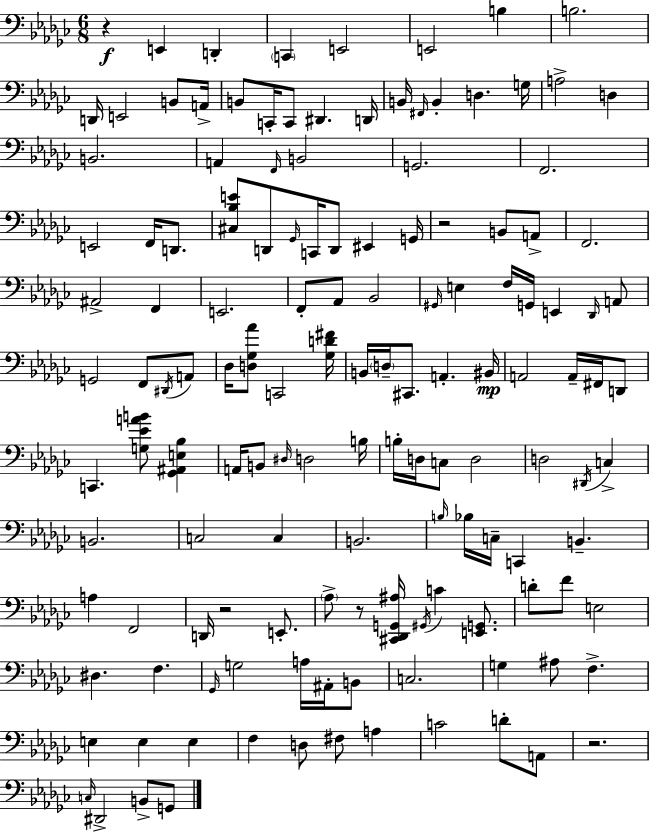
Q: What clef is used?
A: bass